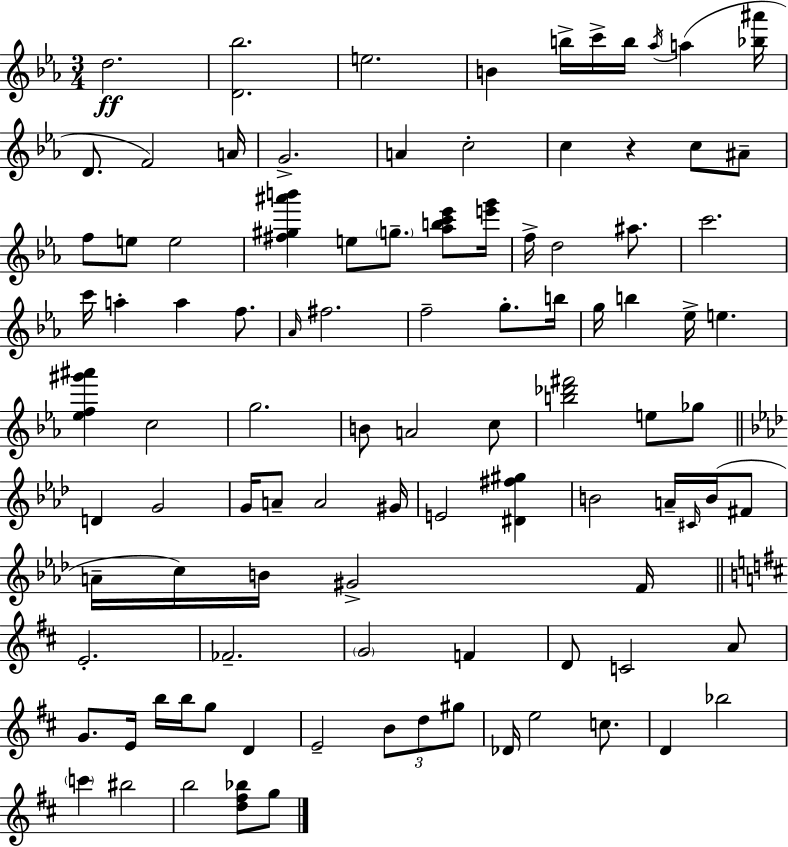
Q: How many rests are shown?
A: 1